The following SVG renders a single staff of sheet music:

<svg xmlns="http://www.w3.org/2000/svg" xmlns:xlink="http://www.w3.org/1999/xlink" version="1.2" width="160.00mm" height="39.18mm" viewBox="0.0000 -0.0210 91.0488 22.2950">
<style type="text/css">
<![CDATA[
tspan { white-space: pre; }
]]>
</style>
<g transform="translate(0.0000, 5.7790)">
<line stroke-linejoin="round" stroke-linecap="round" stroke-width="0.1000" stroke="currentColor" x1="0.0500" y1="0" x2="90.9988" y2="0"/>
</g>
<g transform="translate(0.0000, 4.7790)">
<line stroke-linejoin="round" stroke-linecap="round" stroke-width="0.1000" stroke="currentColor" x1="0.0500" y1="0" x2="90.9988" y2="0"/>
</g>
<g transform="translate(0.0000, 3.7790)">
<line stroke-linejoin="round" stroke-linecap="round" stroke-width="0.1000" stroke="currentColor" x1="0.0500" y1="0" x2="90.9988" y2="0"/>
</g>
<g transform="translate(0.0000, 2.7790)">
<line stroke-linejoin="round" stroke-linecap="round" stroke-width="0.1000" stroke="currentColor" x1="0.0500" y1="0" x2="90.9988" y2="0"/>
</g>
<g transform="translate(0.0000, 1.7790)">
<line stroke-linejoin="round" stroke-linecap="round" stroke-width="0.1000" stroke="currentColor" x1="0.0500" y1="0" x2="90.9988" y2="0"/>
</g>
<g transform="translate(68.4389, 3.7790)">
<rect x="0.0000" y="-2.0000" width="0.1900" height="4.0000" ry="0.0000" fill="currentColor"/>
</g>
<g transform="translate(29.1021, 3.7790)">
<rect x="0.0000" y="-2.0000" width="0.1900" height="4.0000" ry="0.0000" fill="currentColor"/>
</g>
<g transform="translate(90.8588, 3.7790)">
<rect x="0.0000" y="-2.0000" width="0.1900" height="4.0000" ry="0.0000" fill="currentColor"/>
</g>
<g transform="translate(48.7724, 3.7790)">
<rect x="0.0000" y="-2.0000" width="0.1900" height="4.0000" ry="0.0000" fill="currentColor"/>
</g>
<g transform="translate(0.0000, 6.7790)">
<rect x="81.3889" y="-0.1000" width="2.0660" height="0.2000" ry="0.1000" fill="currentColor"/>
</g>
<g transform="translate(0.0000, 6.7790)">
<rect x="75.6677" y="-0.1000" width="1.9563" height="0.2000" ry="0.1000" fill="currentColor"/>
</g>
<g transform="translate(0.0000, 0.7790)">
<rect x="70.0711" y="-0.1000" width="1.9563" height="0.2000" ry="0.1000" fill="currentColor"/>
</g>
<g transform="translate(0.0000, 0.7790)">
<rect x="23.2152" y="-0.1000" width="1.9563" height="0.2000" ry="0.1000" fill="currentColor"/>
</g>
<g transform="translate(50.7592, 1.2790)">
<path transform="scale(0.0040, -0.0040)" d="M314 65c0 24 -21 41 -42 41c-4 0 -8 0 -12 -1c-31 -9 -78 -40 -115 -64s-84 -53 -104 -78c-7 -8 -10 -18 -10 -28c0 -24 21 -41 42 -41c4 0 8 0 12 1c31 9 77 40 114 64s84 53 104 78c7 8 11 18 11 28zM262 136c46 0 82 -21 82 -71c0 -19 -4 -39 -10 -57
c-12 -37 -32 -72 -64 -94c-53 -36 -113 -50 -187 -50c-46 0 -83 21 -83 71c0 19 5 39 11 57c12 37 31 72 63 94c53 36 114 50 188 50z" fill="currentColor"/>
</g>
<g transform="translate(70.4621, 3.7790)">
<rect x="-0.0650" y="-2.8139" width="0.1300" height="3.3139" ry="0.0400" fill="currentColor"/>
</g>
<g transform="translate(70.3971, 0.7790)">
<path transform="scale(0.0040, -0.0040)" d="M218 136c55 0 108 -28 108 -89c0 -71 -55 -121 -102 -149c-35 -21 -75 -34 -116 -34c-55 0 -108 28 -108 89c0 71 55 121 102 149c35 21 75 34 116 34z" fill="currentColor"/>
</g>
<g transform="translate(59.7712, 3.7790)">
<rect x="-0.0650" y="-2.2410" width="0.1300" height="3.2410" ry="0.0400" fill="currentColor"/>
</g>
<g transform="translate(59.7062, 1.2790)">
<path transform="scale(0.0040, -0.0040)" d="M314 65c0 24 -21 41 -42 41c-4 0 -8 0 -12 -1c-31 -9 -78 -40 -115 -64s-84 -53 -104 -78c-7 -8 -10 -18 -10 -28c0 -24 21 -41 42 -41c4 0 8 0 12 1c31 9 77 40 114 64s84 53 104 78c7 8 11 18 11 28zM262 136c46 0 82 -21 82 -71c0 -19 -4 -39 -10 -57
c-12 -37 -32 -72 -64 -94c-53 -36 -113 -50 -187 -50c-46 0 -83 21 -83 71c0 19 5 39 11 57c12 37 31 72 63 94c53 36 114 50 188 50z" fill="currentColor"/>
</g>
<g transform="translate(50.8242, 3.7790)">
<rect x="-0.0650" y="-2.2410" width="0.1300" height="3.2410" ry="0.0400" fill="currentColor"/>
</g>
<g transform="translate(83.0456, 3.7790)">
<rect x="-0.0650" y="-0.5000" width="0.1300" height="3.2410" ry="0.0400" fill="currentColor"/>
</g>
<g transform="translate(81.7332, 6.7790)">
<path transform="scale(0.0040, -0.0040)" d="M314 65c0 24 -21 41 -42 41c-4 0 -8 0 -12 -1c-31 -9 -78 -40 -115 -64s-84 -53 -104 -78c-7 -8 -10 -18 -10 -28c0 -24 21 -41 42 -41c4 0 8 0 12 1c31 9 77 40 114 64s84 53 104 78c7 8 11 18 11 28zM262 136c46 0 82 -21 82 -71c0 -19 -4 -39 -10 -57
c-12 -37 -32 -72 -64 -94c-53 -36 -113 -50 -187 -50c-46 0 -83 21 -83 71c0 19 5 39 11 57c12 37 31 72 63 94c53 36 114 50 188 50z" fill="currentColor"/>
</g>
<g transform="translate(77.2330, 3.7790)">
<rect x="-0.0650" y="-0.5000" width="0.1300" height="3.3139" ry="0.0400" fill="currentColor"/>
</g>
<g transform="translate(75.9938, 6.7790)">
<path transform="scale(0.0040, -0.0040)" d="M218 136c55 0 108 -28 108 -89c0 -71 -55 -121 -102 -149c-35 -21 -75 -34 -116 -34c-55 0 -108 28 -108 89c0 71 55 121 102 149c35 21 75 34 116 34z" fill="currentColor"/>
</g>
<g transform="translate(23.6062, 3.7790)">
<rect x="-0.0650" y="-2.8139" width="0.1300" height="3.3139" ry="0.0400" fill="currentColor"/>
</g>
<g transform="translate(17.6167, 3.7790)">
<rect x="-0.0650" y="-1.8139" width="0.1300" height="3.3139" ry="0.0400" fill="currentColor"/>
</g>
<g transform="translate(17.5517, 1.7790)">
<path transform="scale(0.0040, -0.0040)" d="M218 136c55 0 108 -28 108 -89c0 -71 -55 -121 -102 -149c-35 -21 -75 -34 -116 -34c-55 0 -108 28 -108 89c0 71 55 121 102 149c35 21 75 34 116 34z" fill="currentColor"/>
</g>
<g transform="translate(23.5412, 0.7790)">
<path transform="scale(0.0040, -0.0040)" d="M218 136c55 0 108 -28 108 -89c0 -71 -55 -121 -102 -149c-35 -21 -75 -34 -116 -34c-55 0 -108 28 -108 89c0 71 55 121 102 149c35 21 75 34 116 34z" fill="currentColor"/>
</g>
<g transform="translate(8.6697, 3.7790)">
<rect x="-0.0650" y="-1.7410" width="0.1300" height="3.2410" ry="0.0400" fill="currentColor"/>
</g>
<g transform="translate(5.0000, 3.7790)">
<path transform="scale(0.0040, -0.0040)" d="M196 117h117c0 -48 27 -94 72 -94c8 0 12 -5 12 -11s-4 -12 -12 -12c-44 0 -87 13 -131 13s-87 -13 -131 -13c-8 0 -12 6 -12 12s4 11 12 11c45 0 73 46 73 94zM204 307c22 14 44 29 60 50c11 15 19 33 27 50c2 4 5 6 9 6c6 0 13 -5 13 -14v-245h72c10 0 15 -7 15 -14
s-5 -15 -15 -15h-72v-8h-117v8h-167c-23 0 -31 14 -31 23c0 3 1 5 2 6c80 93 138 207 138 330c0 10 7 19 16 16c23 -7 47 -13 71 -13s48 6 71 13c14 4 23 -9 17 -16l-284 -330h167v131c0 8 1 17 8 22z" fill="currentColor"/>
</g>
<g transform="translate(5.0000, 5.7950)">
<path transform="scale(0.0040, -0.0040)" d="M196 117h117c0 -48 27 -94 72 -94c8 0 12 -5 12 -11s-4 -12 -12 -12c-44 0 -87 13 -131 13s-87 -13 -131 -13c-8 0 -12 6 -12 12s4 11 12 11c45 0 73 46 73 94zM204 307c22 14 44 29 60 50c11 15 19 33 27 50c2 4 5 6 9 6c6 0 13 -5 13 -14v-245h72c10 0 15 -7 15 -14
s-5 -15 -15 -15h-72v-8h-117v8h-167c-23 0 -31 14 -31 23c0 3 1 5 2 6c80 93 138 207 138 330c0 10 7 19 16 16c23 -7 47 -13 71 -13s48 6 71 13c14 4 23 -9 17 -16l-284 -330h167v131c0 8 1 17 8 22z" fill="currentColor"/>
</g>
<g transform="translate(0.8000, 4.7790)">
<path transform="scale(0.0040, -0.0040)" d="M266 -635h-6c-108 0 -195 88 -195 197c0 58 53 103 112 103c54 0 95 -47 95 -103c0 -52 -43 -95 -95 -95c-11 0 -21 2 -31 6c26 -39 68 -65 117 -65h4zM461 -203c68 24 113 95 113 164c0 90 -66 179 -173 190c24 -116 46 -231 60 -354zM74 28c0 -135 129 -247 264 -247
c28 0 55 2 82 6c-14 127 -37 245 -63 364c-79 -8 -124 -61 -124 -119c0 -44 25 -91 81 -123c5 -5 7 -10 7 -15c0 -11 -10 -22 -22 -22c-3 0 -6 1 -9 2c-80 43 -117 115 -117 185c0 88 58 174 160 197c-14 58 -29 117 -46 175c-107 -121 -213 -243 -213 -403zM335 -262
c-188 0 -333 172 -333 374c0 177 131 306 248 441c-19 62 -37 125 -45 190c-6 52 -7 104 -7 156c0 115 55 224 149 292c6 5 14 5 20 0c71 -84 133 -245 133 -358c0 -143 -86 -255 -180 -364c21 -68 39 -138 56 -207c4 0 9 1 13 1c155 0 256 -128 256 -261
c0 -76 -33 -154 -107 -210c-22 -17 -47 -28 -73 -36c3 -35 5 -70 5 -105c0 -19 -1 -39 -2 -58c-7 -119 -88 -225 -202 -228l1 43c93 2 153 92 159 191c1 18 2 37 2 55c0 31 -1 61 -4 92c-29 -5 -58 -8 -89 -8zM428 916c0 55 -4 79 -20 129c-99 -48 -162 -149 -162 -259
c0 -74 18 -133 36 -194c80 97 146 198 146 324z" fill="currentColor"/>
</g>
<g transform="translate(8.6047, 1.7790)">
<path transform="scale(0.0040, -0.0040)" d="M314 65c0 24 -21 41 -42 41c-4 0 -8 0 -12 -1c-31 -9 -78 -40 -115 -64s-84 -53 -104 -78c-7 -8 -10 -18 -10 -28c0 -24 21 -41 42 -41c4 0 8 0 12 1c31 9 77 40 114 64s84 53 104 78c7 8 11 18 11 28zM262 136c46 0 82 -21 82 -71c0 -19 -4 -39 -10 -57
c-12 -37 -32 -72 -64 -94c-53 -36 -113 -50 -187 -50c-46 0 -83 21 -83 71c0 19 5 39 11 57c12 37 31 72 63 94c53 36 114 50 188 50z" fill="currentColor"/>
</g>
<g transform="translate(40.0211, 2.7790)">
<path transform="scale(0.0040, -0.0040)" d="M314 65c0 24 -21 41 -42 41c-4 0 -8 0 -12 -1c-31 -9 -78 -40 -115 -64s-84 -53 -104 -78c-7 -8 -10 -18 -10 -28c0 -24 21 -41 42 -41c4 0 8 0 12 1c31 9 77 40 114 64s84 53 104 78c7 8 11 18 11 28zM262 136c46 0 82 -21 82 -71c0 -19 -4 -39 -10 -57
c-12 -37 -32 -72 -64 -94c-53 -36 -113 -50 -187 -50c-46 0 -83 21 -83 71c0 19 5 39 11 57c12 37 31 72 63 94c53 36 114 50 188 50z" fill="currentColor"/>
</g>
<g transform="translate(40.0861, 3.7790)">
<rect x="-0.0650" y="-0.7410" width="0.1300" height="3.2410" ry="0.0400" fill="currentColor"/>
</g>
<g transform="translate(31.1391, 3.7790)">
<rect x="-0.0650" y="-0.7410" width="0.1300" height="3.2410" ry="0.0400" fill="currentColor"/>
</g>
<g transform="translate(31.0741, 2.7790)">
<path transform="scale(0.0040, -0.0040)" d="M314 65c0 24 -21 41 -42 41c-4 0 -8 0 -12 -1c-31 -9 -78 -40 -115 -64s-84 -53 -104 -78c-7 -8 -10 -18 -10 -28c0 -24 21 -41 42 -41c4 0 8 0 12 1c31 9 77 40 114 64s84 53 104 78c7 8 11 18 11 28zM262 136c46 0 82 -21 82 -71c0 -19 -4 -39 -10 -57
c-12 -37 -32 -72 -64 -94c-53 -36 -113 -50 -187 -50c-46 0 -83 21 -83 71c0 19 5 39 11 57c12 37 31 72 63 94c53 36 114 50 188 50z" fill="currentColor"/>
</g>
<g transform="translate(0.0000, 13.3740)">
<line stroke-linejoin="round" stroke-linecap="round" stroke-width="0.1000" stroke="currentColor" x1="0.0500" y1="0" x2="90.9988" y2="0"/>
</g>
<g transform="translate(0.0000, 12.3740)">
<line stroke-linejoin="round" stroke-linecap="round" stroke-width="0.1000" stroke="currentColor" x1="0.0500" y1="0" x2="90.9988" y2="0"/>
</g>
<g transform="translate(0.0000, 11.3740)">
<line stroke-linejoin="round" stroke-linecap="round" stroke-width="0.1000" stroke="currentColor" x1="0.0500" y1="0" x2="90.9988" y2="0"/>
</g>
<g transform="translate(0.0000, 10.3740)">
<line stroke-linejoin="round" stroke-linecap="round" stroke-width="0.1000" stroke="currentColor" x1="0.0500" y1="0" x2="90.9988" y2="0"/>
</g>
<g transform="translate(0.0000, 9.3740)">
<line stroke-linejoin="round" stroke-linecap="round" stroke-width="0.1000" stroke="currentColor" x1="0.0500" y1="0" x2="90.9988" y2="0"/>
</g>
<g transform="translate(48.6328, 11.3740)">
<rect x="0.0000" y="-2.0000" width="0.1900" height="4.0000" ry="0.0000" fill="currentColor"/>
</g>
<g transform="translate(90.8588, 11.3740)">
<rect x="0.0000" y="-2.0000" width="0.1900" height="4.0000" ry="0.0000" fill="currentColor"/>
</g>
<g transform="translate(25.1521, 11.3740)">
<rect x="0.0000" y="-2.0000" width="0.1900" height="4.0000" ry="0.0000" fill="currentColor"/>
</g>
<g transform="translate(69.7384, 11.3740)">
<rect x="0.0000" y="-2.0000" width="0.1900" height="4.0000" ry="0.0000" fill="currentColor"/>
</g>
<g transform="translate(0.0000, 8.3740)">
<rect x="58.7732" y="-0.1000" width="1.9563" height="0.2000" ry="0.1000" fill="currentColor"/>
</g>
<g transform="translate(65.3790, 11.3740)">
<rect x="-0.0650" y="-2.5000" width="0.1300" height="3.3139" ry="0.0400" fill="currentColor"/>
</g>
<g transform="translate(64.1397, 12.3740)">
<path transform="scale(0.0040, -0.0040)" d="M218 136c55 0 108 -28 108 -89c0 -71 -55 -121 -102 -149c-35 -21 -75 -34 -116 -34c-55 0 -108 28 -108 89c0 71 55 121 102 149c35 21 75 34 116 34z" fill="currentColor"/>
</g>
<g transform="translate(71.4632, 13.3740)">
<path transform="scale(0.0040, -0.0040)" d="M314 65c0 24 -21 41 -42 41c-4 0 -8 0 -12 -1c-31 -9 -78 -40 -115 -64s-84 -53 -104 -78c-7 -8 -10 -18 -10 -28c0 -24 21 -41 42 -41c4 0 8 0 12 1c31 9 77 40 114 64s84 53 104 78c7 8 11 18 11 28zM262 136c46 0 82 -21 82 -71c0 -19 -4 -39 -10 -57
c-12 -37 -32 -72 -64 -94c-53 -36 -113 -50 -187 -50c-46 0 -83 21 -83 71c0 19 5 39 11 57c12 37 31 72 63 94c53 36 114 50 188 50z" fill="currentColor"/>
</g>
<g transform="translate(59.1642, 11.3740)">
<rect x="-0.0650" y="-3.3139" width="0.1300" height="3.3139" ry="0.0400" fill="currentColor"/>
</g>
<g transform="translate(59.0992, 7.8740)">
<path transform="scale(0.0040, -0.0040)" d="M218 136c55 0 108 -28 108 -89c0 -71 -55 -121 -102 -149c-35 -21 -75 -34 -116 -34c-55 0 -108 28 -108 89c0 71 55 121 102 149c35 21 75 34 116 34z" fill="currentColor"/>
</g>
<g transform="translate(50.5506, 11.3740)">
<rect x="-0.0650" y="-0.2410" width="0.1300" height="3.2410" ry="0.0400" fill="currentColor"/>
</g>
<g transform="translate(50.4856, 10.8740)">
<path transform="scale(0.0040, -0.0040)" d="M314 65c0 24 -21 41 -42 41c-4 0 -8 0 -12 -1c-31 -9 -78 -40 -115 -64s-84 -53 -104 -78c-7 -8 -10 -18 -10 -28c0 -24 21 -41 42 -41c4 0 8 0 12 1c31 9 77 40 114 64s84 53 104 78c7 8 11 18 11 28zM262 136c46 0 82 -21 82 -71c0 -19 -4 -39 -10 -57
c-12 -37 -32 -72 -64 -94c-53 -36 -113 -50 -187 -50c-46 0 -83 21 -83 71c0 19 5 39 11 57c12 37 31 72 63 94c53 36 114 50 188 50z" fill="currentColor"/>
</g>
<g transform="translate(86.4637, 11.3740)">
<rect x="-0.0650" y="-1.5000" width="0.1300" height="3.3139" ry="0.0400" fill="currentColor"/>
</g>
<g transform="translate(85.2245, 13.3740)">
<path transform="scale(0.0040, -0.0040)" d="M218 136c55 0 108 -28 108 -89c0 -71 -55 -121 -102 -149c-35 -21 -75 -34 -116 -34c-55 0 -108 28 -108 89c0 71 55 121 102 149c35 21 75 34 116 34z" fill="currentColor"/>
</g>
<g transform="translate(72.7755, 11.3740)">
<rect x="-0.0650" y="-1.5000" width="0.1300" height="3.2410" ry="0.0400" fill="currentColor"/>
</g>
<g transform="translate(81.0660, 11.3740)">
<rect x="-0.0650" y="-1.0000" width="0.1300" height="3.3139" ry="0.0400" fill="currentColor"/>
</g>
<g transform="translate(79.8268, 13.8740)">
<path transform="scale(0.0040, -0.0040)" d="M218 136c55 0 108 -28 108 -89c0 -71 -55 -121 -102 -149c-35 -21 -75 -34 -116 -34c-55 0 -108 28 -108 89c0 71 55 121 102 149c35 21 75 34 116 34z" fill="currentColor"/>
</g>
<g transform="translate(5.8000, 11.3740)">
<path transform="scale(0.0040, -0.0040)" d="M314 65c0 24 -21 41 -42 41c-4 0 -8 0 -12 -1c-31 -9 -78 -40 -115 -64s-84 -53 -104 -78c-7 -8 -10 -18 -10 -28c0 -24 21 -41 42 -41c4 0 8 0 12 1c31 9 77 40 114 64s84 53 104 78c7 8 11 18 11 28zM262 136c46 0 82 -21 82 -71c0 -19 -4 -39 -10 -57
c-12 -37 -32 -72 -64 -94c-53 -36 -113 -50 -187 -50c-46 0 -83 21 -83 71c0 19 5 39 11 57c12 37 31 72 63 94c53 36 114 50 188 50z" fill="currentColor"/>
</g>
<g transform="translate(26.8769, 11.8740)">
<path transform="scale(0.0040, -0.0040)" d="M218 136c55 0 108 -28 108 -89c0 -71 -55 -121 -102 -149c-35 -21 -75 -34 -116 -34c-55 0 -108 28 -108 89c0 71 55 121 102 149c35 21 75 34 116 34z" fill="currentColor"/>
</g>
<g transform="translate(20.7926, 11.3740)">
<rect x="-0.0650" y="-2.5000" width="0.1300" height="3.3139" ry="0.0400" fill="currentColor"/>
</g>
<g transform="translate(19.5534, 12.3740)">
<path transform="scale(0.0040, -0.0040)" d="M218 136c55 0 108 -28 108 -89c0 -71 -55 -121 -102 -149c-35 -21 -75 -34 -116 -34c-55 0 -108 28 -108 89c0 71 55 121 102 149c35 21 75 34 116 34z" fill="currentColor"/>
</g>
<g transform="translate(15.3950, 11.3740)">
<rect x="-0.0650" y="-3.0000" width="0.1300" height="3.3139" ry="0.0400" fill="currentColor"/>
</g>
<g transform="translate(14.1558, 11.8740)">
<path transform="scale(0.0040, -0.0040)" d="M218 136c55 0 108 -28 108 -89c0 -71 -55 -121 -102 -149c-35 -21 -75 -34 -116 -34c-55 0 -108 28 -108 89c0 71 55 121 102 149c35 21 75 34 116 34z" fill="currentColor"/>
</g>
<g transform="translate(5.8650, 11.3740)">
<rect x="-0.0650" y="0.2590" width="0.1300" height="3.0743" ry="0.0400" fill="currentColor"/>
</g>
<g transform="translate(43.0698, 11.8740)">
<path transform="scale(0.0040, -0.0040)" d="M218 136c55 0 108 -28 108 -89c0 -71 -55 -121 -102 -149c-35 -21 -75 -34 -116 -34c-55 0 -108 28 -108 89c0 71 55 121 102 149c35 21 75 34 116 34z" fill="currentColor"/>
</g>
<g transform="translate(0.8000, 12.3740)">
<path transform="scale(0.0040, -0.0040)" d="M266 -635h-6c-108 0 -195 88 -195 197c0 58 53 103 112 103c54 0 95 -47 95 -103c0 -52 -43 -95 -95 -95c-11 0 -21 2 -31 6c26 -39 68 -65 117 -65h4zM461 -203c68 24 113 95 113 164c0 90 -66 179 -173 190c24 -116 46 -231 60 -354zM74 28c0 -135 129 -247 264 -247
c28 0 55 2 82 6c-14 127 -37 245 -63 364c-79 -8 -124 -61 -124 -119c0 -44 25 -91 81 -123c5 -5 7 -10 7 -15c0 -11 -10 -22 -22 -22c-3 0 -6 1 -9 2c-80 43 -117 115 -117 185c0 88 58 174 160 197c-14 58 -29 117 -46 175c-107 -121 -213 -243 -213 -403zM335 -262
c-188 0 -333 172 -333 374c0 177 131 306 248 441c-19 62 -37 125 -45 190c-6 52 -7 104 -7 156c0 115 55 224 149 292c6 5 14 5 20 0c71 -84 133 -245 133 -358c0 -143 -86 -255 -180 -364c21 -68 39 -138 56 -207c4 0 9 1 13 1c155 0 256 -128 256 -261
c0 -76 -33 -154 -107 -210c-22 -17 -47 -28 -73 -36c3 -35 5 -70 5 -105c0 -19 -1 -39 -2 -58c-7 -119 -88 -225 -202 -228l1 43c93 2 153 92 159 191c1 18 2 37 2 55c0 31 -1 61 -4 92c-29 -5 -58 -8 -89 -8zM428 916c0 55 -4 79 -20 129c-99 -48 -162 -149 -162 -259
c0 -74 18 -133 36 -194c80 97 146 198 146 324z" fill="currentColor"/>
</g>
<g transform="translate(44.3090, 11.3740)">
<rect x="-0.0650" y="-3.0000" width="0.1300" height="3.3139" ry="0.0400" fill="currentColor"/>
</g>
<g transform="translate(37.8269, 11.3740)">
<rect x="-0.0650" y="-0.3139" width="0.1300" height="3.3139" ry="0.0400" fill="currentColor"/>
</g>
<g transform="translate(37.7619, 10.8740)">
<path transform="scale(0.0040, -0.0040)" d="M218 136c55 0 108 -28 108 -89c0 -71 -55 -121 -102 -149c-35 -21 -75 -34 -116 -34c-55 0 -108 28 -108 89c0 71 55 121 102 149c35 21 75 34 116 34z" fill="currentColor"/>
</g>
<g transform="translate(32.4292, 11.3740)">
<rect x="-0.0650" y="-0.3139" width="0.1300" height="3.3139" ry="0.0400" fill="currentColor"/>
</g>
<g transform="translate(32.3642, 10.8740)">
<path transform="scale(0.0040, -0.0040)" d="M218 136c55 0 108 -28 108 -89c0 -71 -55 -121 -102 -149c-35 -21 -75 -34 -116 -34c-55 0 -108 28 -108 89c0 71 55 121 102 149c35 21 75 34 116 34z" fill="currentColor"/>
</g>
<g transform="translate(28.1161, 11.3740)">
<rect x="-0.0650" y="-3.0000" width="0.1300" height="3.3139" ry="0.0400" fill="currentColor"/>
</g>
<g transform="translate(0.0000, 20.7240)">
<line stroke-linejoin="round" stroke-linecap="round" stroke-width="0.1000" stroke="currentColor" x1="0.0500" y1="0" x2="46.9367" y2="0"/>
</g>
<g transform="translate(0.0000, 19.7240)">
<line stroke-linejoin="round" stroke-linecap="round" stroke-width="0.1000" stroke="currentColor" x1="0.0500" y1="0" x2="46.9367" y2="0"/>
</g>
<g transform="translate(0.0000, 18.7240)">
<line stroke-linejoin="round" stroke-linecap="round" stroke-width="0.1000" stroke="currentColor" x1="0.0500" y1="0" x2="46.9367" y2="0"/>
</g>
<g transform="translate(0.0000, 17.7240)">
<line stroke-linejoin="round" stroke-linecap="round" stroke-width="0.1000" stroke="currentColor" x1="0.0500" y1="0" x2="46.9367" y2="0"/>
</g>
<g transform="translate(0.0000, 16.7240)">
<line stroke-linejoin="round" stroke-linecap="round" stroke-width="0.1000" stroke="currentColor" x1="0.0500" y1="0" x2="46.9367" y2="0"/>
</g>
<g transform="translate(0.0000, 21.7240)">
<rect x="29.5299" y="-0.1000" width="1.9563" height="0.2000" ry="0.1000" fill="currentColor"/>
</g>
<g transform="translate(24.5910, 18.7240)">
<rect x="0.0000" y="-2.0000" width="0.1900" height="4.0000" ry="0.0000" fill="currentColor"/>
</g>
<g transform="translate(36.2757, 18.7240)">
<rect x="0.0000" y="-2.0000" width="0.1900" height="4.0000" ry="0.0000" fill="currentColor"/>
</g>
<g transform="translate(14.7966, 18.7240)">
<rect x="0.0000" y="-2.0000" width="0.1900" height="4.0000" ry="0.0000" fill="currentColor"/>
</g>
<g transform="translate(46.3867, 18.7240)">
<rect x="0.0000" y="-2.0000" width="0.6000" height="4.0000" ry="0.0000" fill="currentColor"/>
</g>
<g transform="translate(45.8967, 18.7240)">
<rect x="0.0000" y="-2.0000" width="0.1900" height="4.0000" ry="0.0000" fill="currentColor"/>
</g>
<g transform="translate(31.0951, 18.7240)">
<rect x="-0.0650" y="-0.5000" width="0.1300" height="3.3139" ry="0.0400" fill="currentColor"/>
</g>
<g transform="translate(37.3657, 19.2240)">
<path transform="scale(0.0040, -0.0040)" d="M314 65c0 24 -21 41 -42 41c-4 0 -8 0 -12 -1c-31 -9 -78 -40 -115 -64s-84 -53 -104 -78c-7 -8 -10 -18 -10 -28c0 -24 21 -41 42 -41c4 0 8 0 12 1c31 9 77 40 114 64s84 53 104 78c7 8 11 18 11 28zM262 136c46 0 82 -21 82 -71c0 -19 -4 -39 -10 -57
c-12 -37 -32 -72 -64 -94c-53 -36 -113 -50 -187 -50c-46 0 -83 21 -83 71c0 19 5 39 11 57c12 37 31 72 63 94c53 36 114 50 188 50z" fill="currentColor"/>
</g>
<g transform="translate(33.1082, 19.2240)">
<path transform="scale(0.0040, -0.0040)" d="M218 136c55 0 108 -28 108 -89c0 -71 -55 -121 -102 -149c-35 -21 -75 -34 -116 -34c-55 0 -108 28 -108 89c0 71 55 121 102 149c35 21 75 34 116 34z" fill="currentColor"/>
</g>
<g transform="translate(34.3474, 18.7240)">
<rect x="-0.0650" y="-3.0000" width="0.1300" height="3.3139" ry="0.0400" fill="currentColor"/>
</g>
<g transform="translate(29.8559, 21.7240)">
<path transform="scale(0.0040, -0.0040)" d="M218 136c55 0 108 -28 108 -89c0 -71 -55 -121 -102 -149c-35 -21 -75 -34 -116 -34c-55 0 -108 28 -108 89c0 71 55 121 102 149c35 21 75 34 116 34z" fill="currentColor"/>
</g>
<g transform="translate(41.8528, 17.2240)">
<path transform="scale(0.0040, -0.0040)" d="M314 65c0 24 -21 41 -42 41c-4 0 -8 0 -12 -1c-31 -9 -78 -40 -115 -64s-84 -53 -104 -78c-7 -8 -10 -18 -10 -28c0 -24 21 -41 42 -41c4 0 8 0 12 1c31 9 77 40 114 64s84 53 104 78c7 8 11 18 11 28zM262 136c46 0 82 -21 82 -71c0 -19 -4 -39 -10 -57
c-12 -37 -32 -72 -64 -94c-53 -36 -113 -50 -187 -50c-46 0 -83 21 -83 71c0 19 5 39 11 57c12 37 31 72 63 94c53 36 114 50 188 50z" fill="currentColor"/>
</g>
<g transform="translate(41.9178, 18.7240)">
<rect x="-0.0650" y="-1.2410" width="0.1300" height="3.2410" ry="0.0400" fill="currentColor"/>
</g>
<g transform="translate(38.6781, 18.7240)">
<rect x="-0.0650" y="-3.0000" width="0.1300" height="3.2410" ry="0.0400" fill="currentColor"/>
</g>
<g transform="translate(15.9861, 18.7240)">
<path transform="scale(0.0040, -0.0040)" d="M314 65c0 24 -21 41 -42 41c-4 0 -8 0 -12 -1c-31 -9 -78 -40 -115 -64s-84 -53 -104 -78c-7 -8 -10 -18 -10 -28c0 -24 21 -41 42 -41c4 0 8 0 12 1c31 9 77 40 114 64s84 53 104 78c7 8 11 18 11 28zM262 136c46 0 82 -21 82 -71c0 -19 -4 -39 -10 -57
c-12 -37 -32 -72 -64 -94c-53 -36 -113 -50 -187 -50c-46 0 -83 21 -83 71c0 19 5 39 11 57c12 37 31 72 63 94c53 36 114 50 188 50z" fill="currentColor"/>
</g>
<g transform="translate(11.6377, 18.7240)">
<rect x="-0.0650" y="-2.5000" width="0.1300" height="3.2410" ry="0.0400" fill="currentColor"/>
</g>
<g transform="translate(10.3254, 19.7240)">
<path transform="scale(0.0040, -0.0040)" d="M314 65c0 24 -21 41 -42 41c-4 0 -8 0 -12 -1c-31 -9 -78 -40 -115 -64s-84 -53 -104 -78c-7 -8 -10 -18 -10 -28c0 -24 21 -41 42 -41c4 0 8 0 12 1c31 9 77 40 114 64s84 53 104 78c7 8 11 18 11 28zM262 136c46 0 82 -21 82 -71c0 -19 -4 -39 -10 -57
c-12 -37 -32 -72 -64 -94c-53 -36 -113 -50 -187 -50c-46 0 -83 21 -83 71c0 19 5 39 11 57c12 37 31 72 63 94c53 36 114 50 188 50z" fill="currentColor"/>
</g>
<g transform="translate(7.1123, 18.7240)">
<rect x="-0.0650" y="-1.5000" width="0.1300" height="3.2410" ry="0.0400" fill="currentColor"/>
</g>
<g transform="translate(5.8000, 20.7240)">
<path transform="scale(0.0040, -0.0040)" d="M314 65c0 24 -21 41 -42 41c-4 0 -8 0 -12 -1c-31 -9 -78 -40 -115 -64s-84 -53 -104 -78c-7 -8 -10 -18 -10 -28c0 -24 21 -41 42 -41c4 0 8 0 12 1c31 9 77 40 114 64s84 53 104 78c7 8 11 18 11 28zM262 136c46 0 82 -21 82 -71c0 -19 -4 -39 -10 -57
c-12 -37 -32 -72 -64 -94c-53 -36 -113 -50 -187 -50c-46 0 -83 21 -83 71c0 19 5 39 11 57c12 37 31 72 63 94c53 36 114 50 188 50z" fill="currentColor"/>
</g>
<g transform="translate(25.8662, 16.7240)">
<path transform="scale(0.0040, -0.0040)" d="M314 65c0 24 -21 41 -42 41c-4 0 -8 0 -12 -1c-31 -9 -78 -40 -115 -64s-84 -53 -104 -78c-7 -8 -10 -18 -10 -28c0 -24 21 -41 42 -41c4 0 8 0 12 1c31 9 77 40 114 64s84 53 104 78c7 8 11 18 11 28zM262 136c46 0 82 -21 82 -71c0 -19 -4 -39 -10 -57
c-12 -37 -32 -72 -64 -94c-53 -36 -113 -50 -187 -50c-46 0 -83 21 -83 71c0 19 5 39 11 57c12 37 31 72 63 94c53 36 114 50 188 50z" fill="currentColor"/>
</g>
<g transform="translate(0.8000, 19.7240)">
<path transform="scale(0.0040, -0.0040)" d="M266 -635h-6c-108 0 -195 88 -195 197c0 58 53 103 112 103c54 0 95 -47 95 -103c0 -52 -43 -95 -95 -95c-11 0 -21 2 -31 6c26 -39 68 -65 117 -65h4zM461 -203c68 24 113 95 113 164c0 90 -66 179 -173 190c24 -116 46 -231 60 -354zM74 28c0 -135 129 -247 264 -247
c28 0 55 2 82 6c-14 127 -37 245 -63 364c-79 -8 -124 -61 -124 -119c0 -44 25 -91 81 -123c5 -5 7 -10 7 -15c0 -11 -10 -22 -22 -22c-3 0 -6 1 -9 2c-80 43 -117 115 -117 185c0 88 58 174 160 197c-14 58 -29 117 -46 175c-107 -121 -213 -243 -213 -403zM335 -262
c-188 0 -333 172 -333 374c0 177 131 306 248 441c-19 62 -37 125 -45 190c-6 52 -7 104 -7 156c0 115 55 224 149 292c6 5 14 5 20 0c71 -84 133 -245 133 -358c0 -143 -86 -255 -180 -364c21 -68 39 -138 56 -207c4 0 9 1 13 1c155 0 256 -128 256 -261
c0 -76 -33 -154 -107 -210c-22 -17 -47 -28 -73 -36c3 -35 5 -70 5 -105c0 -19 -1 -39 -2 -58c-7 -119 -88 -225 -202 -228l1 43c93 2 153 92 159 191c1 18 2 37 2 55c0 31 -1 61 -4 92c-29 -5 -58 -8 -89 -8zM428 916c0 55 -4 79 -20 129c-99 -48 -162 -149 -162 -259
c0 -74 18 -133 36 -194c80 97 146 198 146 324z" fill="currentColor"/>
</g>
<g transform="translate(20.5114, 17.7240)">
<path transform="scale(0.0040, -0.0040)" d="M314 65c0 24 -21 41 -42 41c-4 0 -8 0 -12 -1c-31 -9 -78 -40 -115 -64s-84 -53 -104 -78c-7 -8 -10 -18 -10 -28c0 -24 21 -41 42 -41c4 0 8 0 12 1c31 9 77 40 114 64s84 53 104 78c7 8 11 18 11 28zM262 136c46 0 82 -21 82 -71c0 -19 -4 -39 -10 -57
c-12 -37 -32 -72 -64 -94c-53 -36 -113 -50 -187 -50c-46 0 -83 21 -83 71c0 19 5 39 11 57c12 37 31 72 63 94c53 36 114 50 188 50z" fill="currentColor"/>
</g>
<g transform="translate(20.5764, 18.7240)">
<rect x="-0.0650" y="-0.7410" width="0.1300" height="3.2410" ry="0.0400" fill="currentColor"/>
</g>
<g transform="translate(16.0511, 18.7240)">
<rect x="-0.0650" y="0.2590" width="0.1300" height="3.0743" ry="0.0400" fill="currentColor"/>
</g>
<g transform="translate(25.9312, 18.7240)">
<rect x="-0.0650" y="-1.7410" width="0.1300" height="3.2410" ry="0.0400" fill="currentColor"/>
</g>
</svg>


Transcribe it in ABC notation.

X:1
T:
M:4/4
L:1/8
K:C
f4 f2 a2 | d4 d4 | g4 g4 | a2 C2 C4 |
B4 A2 G2 | A2 c2 c2 A2 | c4 b2 G2 | E4 D2 E2 |
E4 G4 | B4 d4 | f4 C2 A2 | A4 e4 |]